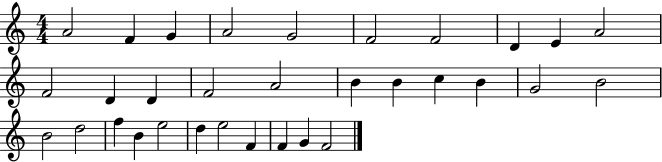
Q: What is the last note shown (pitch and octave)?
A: F4